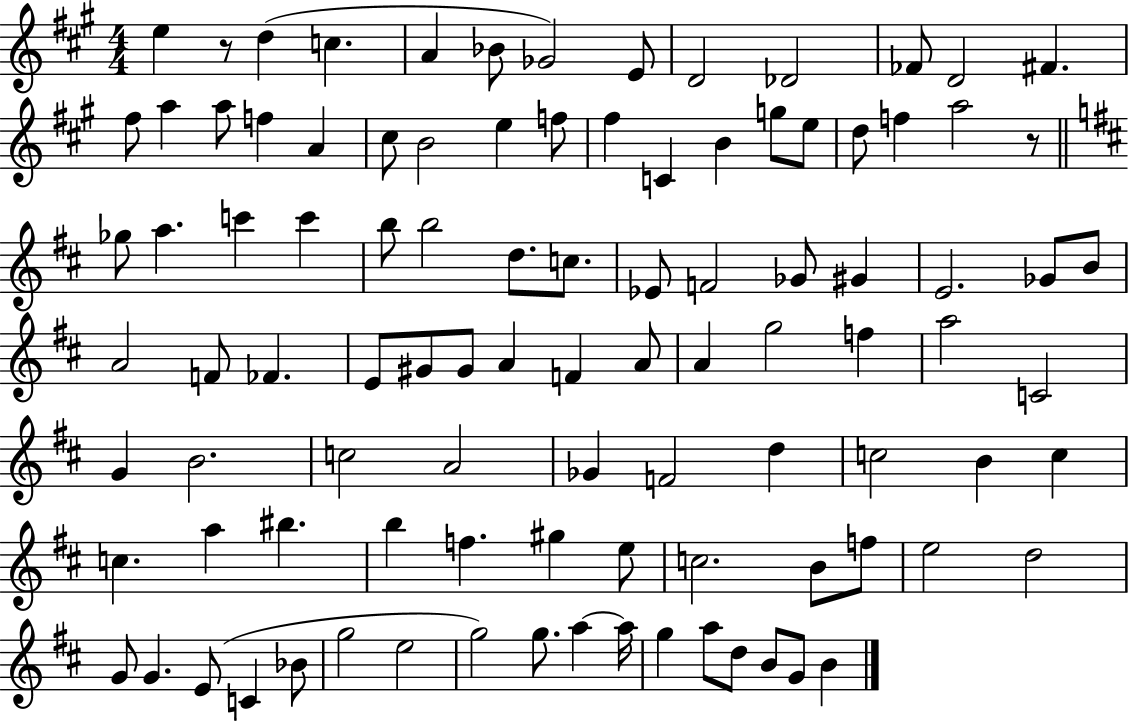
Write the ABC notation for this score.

X:1
T:
M:4/4
L:1/8
K:A
e2 z (d2 =c3 | A2 _B _G4) E | D4 _D4 | _F D4 ^F3 |
f a2 a =f2 A2 | c B4 e2 =f | f2 =C2 B2 =g e | d =f2 a4 z ||
K:D
_g a3 =c'2 =c'2 | b b4 d3/2 =c3/2 | _E =F4 _G ^G2 | E6 _G B |
A4 =F _F3 | E ^G ^G A2 =F2 A | A2 g4 =f2 | a4 =C4 |
G2 B6 | =c4 A4 | _G2 =F4 d2 | =c4 B2 =c2 |
=c3 a2 ^b3 | b2 =f3 ^g2 e | =c6 B =f | e4 d4 |
G G3 (E =C2 _B | g4 e4 | g4) g3/2 a2- a/2 | g2 a d B G B2 |]